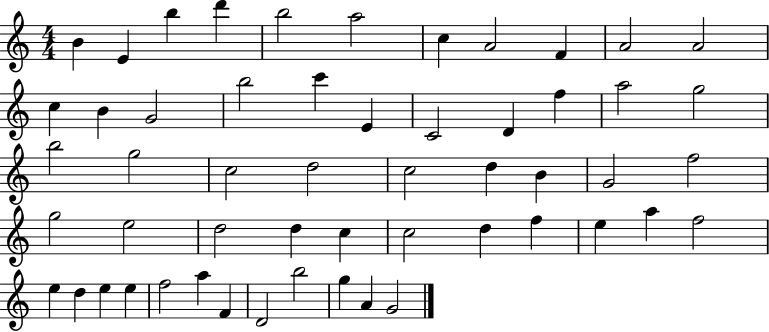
{
  \clef treble
  \numericTimeSignature
  \time 4/4
  \key c \major
  b'4 e'4 b''4 d'''4 | b''2 a''2 | c''4 a'2 f'4 | a'2 a'2 | \break c''4 b'4 g'2 | b''2 c'''4 e'4 | c'2 d'4 f''4 | a''2 g''2 | \break b''2 g''2 | c''2 d''2 | c''2 d''4 b'4 | g'2 f''2 | \break g''2 e''2 | d''2 d''4 c''4 | c''2 d''4 f''4 | e''4 a''4 f''2 | \break e''4 d''4 e''4 e''4 | f''2 a''4 f'4 | d'2 b''2 | g''4 a'4 g'2 | \break \bar "|."
}